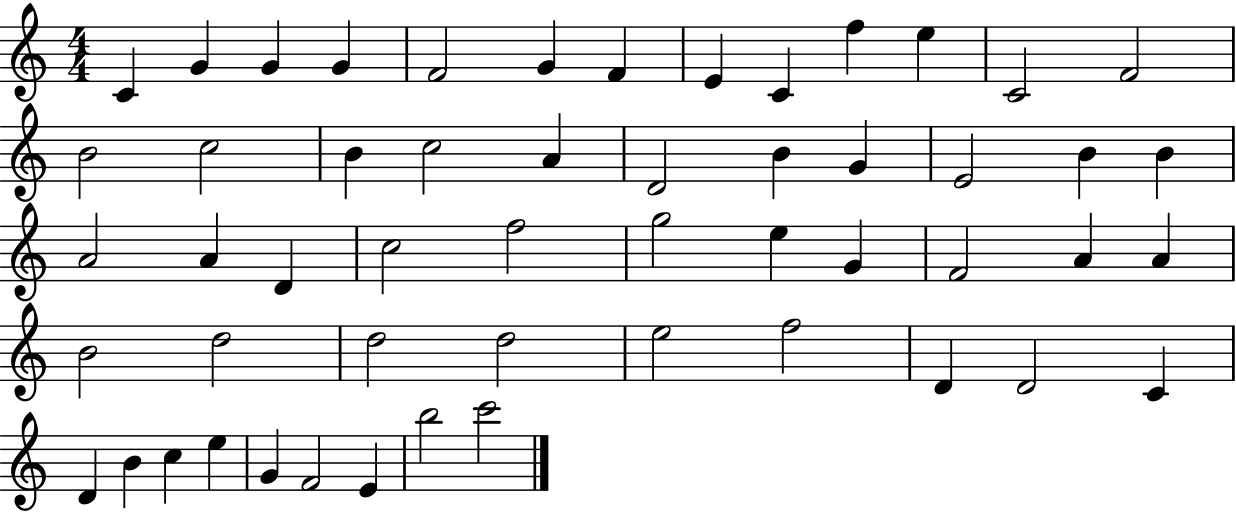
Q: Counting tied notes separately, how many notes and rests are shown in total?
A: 53